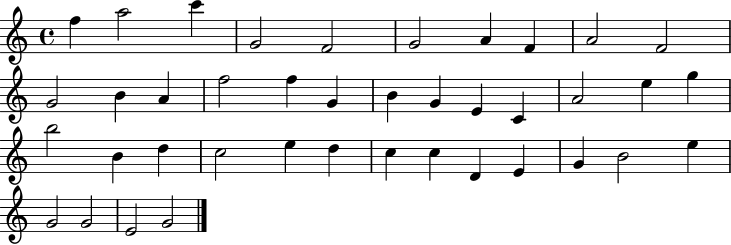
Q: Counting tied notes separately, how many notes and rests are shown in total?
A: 40